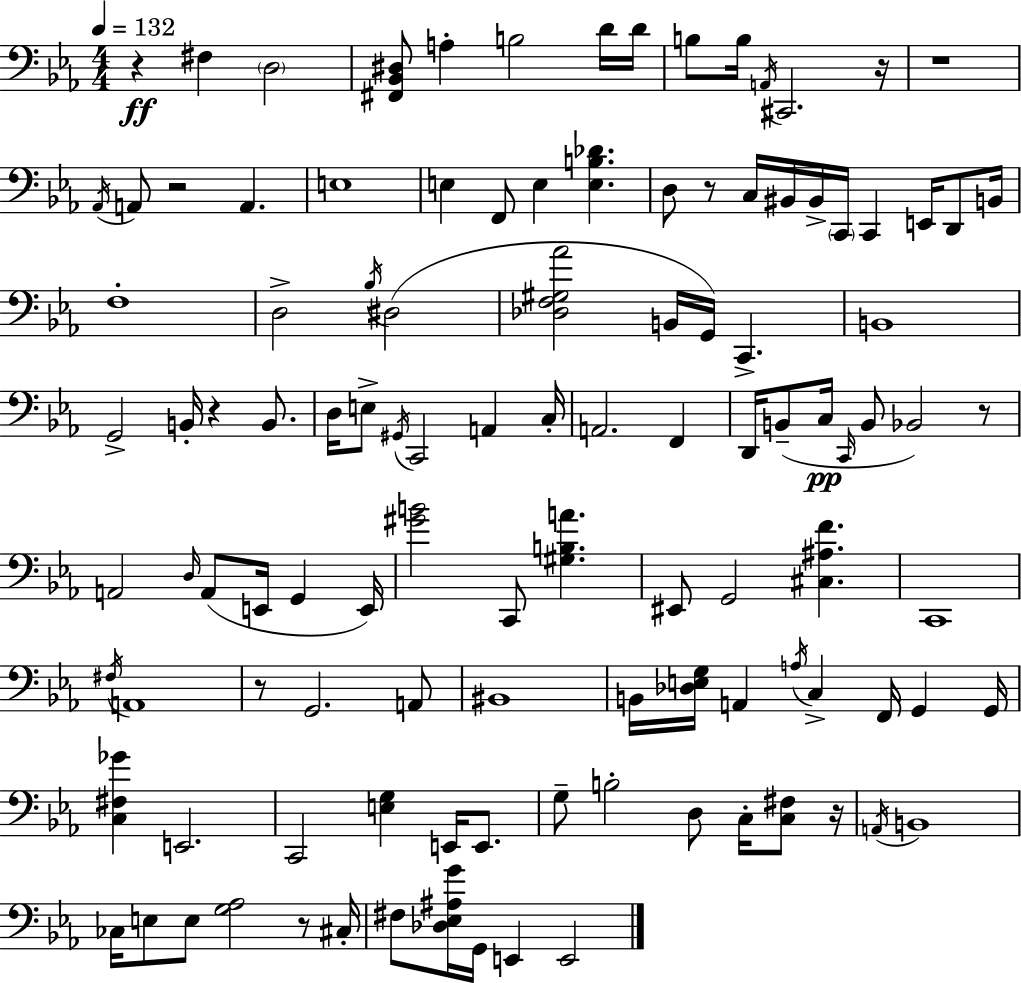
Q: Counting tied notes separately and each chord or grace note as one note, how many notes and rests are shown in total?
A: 113